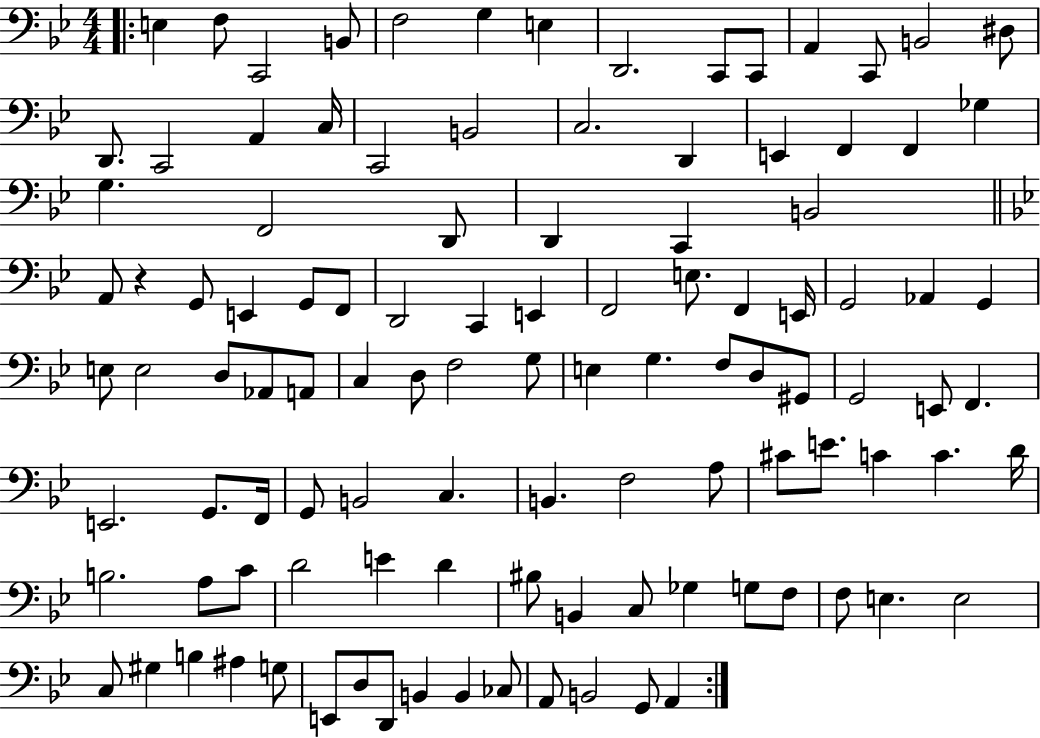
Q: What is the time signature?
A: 4/4